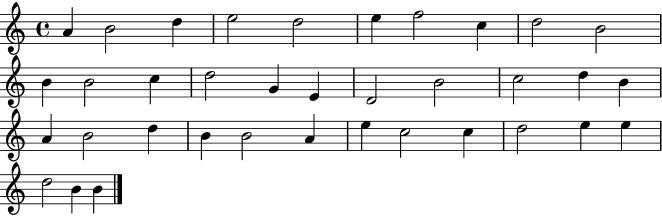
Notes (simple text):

A4/q B4/h D5/q E5/h D5/h E5/q F5/h C5/q D5/h B4/h B4/q B4/h C5/q D5/h G4/q E4/q D4/h B4/h C5/h D5/q B4/q A4/q B4/h D5/q B4/q B4/h A4/q E5/q C5/h C5/q D5/h E5/q E5/q D5/h B4/q B4/q